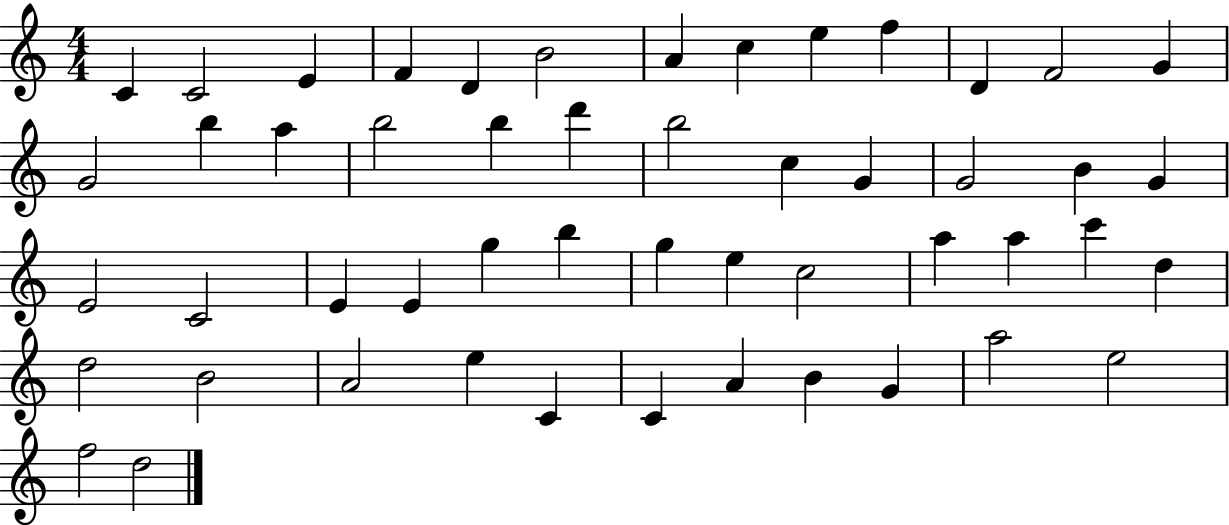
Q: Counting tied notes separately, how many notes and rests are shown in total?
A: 51